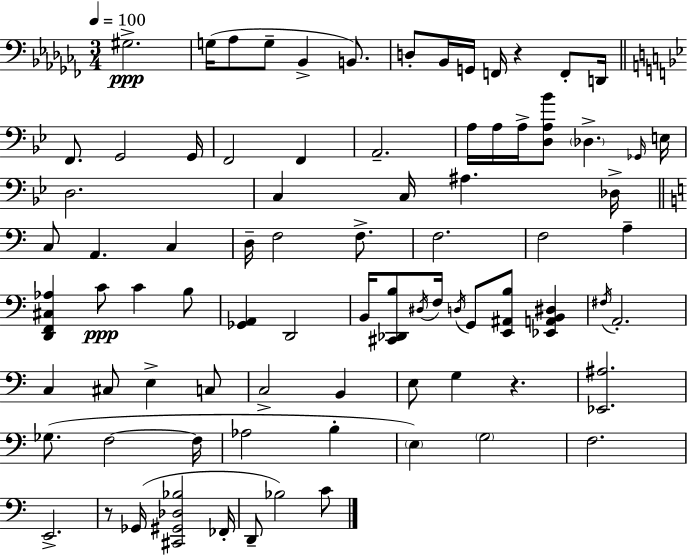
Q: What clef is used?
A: bass